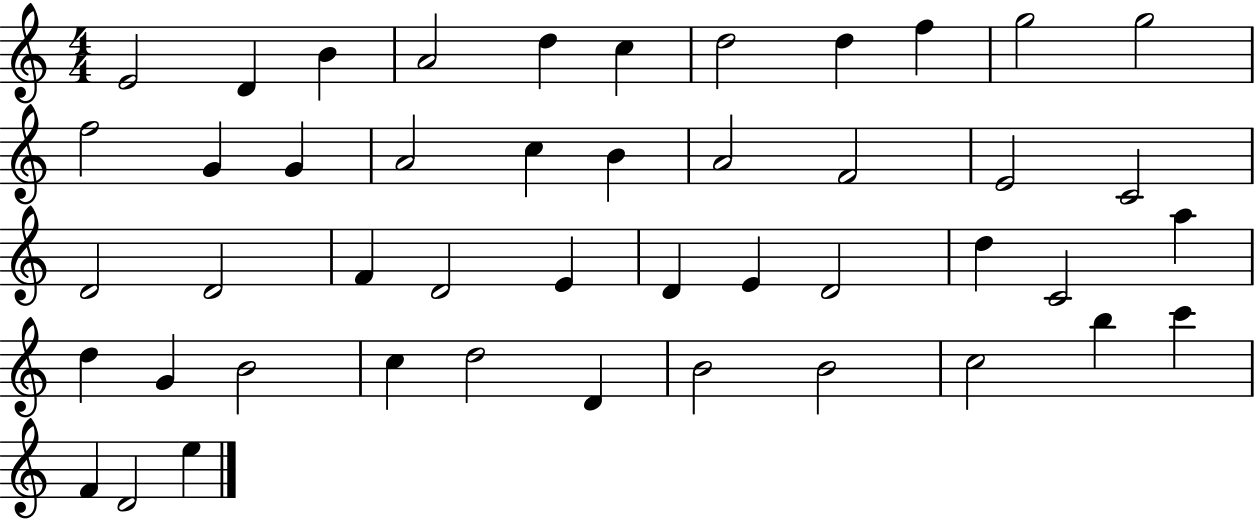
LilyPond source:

{
  \clef treble
  \numericTimeSignature
  \time 4/4
  \key c \major
  e'2 d'4 b'4 | a'2 d''4 c''4 | d''2 d''4 f''4 | g''2 g''2 | \break f''2 g'4 g'4 | a'2 c''4 b'4 | a'2 f'2 | e'2 c'2 | \break d'2 d'2 | f'4 d'2 e'4 | d'4 e'4 d'2 | d''4 c'2 a''4 | \break d''4 g'4 b'2 | c''4 d''2 d'4 | b'2 b'2 | c''2 b''4 c'''4 | \break f'4 d'2 e''4 | \bar "|."
}